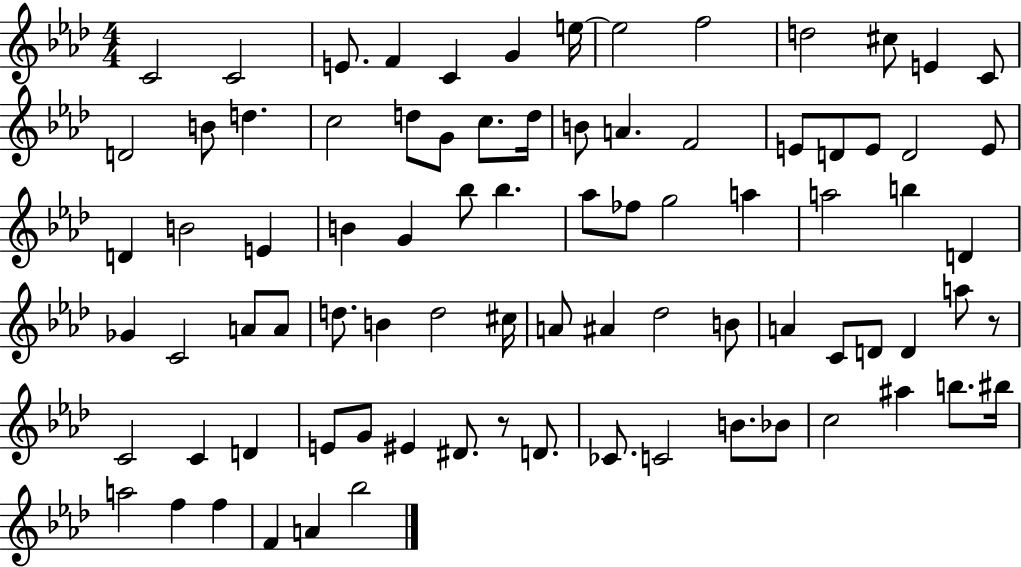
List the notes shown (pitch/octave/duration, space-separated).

C4/h C4/h E4/e. F4/q C4/q G4/q E5/s E5/h F5/h D5/h C#5/e E4/q C4/e D4/h B4/e D5/q. C5/h D5/e G4/e C5/e. D5/s B4/e A4/q. F4/h E4/e D4/e E4/e D4/h E4/e D4/q B4/h E4/q B4/q G4/q Bb5/e Bb5/q. Ab5/e Fb5/e G5/h A5/q A5/h B5/q D4/q Gb4/q C4/h A4/e A4/e D5/e. B4/q D5/h C#5/s A4/e A#4/q Db5/h B4/e A4/q C4/e D4/e D4/q A5/e R/e C4/h C4/q D4/q E4/e G4/e E#4/q D#4/e. R/e D4/e. Cb4/e. C4/h B4/e. Bb4/e C5/h A#5/q B5/e. B#5/s A5/h F5/q F5/q F4/q A4/q Bb5/h